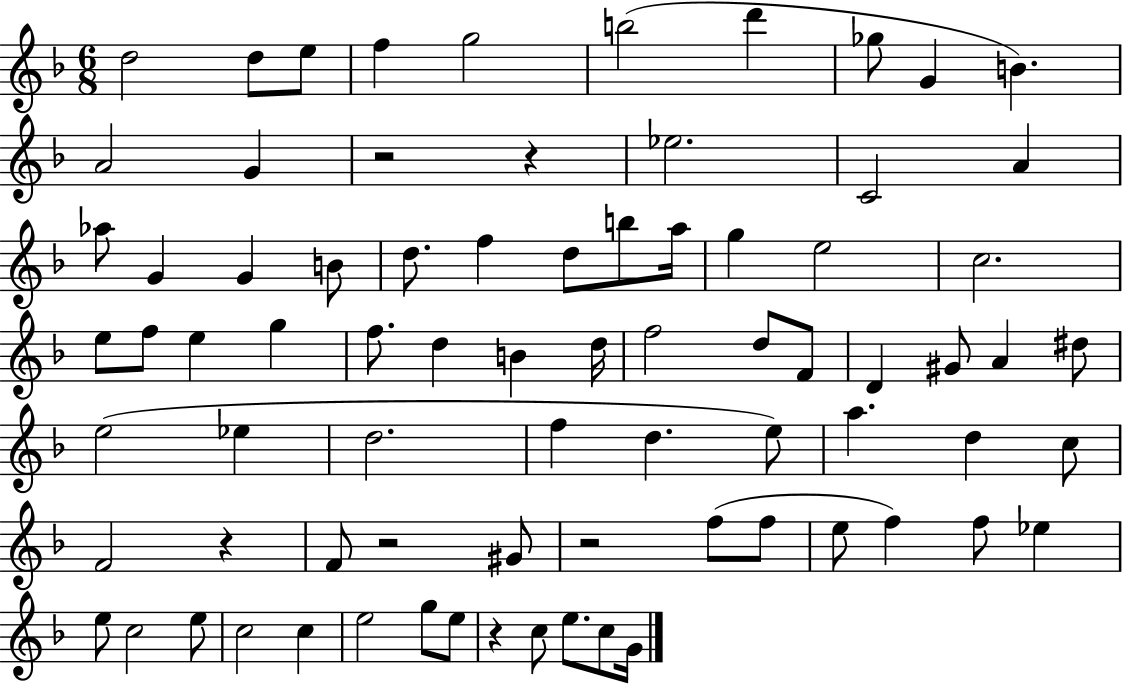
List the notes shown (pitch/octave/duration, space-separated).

D5/h D5/e E5/e F5/q G5/h B5/h D6/q Gb5/e G4/q B4/q. A4/h G4/q R/h R/q Eb5/h. C4/h A4/q Ab5/e G4/q G4/q B4/e D5/e. F5/q D5/e B5/e A5/s G5/q E5/h C5/h. E5/e F5/e E5/q G5/q F5/e. D5/q B4/q D5/s F5/h D5/e F4/e D4/q G#4/e A4/q D#5/e E5/h Eb5/q D5/h. F5/q D5/q. E5/e A5/q. D5/q C5/e F4/h R/q F4/e R/h G#4/e R/h F5/e F5/e E5/e F5/q F5/e Eb5/q E5/e C5/h E5/e C5/h C5/q E5/h G5/e E5/e R/q C5/e E5/e. C5/e G4/s